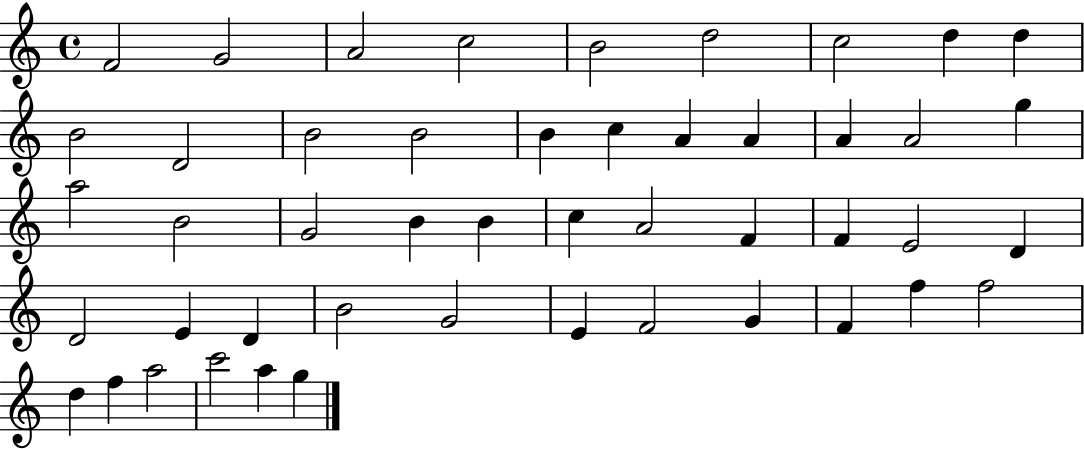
{
  \clef treble
  \time 4/4
  \defaultTimeSignature
  \key c \major
  f'2 g'2 | a'2 c''2 | b'2 d''2 | c''2 d''4 d''4 | \break b'2 d'2 | b'2 b'2 | b'4 c''4 a'4 a'4 | a'4 a'2 g''4 | \break a''2 b'2 | g'2 b'4 b'4 | c''4 a'2 f'4 | f'4 e'2 d'4 | \break d'2 e'4 d'4 | b'2 g'2 | e'4 f'2 g'4 | f'4 f''4 f''2 | \break d''4 f''4 a''2 | c'''2 a''4 g''4 | \bar "|."
}